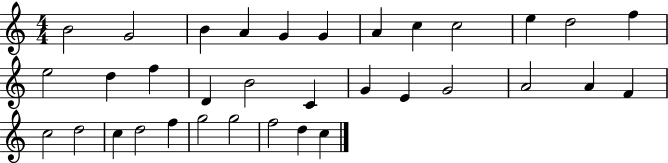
{
  \clef treble
  \numericTimeSignature
  \time 4/4
  \key c \major
  b'2 g'2 | b'4 a'4 g'4 g'4 | a'4 c''4 c''2 | e''4 d''2 f''4 | \break e''2 d''4 f''4 | d'4 b'2 c'4 | g'4 e'4 g'2 | a'2 a'4 f'4 | \break c''2 d''2 | c''4 d''2 f''4 | g''2 g''2 | f''2 d''4 c''4 | \break \bar "|."
}